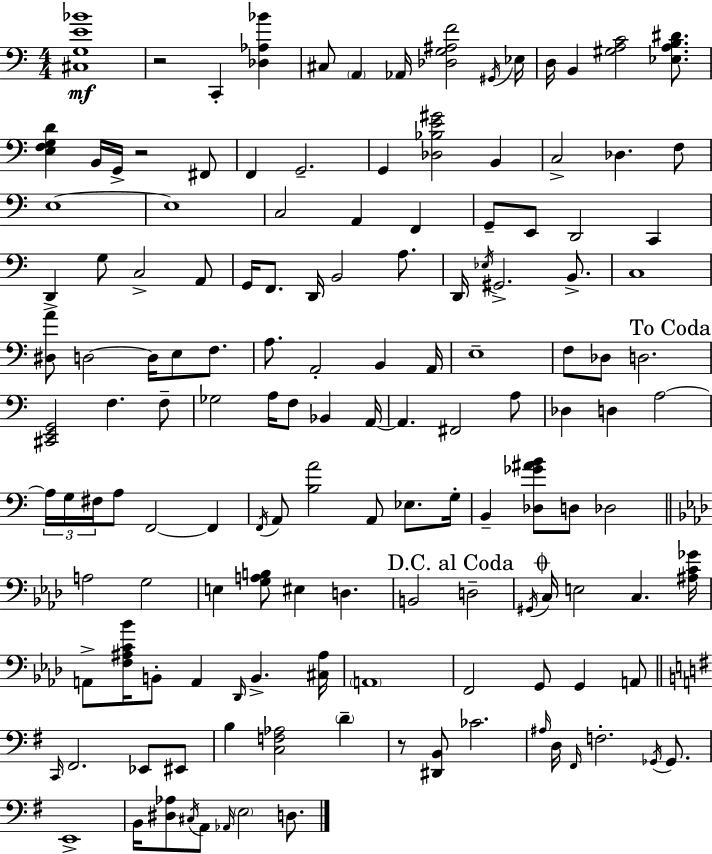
{
  \clef bass
  \numericTimeSignature
  \time 4/4
  \key a \minor
  <cis g e' bes'>1\mf | r2 c,4-. <des aes bes'>4 | cis8 \parenthesize a,4 aes,16 <des g ais f'>2 \acciaccatura { gis,16 } ees16 | d16 b,4 <gis a c'>2 <ees a b dis'>8. | \break <e f g d'>4 b,16 g,16-> r2 fis,8 | f,4 g,2.-- | g,4 <des bes e' gis'>2 b,4 | c2-> des4. f8 | \break e1~ | e1 | c2 a,4 f,4 | g,8-- e,8 d,2 c,4 | \break d,4-> g8 c2-> a,8 | g,16 f,8. d,16 b,2 a8. | d,16 \acciaccatura { ees16 } gis,2.-> b,8.-> | c1 | \break <dis a'>8 d2~ d16 e8 f8. | a8. a,2-. b,4 a,16 | e1-- | f8 des8 d2. | \break \once \override Score.RehearsalMark.break-visibility = #begin-of-line-invisible \once \override Score.RehearsalMark.self-alignment-X = #RIGHT \mark "To Coda" <cis, e, g,>2 f4. f8-- | ges2 a16 f8 bes,4 a,16~ | a,4. fis,2 a8 | des4 d4 a2~ | \break \tuplet 3/2 { a16 g16 fis16 } a8 f,2~ f,4 | \acciaccatura { f,16 } a,8 <b a'>2 a,8 ees8. g16-. | b,4-- <des ges' ais' b'>8 d8 des2 | \bar "||" \break \key aes \major a2 g2 | e4 <g a b>8 eis4 d4. | b,2 d2-- | \once \override Score.RehearsalMark.break-visibility = #begin-of-line-invisible \once \override Score.RehearsalMark.self-alignment-X = #RIGHT \mark "D.C. al Coda" \acciaccatura { gis,16 } <>^\markup { \musicglyph "scripts.coda" } c16 e2 c4. <ais c' ges'>16 | \break a,8-> <f ais c' bes'>16 b,8-. a,4 \grace { des,16 } b,4.-> <cis ais>16 | \parenthesize a,1 | f,2 g,8 g,4 a,8 | \bar "||" \break \key g \major \grace { c,16 } fis,2. ees,8 eis,8 | b4 <c f aes>2 \parenthesize d'4-- | r8 <dis, b,>8 ces'2. | \grace { ais16 } d16 \grace { fis,16 } f2.-. \acciaccatura { ges,16 } ges,8. | \break e,1-> | b,16 <dis aes>8 \acciaccatura { cis16 } a,8 \grace { aes,16 } \parenthesize e2 d8. | \bar "|."
}